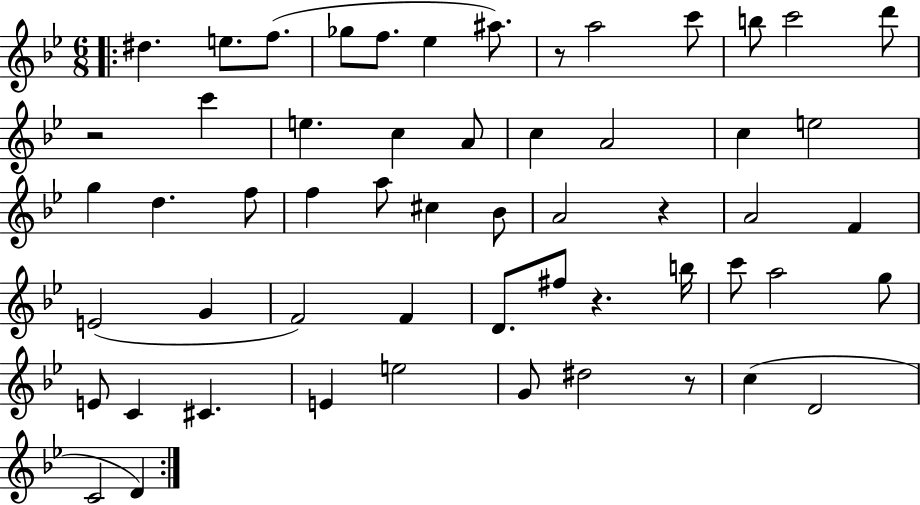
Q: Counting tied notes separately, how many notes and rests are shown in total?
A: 56